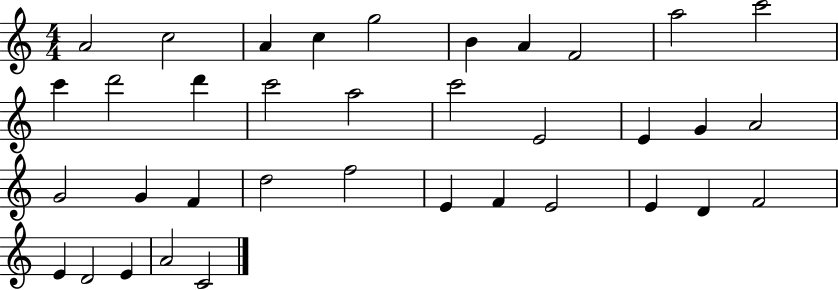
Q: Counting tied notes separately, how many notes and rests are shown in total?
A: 36